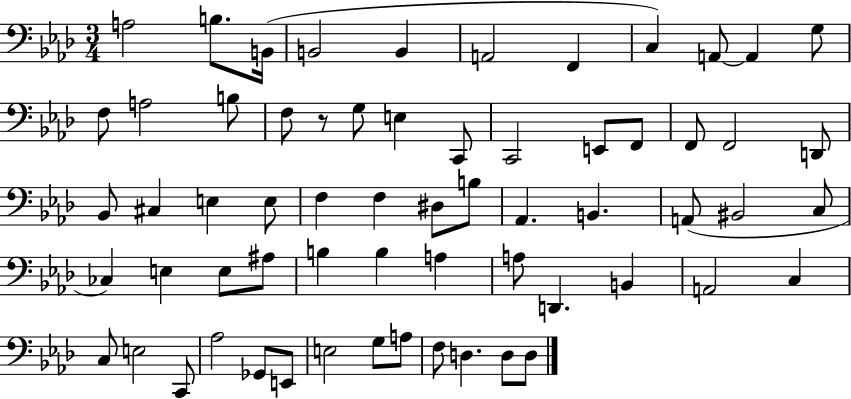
A3/h B3/e. B2/s B2/h B2/q A2/h F2/q C3/q A2/e A2/q G3/e F3/e A3/h B3/e F3/e R/e G3/e E3/q C2/e C2/h E2/e F2/e F2/e F2/h D2/e Bb2/e C#3/q E3/q E3/e F3/q F3/q D#3/e B3/e Ab2/q. B2/q. A2/e B#2/h C3/e Cb3/q E3/q E3/e A#3/e B3/q B3/q A3/q A3/e D2/q. B2/q A2/h C3/q C3/e E3/h C2/e Ab3/h Gb2/e E2/e E3/h G3/e A3/e F3/e D3/q. D3/e D3/e